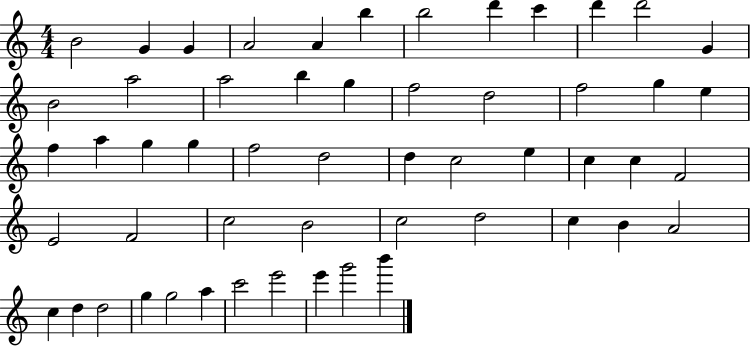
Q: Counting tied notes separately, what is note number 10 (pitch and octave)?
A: D6